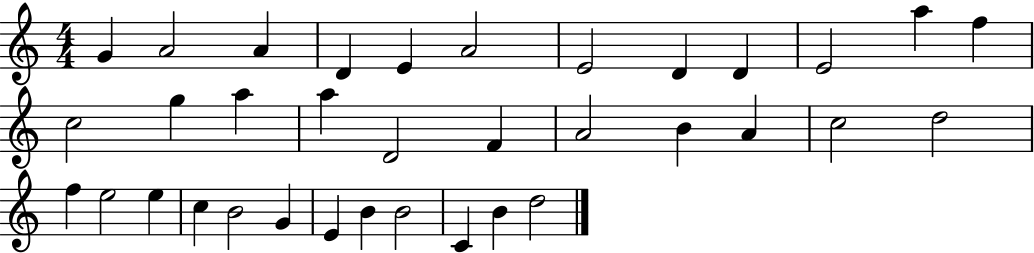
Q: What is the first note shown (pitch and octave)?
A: G4